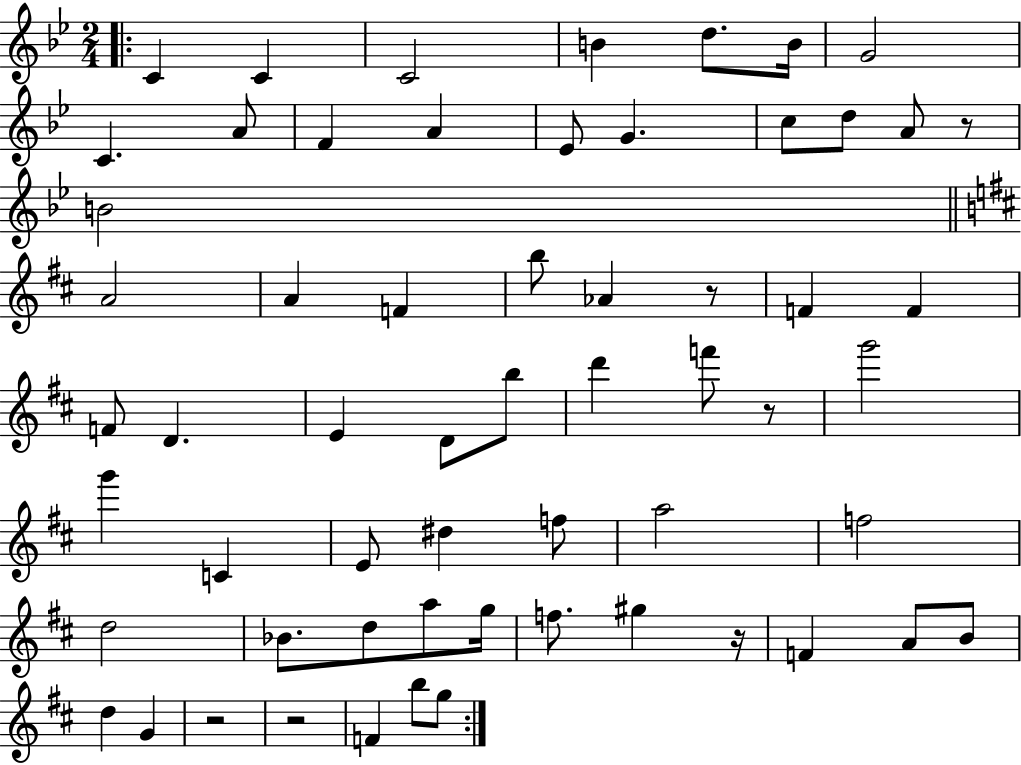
X:1
T:
M:2/4
L:1/8
K:Bb
|: C2 C2 | C4 | =B2 d3/2 =B/2 | G4 |
C3 A | F2 A2 | E G3 | c d A z |
=B4 ||
K:D
A4 | A2 =F2 | b _A2 z | =F2 =F2 |
=F D3 | E2 D b | d'2 =f' z | g'4 |
g'2 =C2 | E ^d2 =f | a4 | =f4 |
d4 | _B3/2 d a g/2 | =f3/2 ^g2 z/2 | =F2 A B |
d2 G2 | z4 | z4 | =F2 b g :|